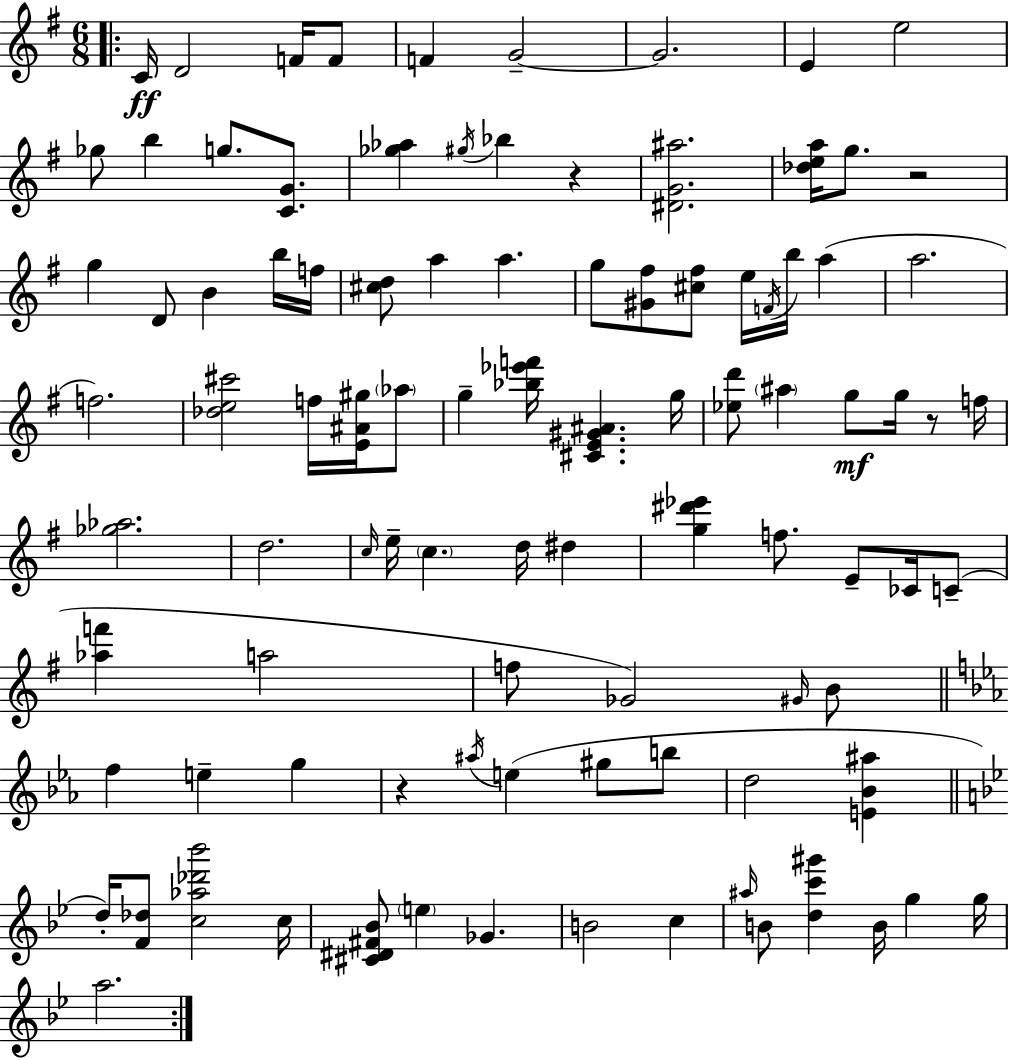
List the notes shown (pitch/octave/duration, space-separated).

C4/s D4/h F4/s F4/e F4/q G4/h G4/h. E4/q E5/h Gb5/e B5/q G5/e. [C4,G4]/e. [Gb5,Ab5]/q {G#5/s} Bb5/q R/q [D#4,G4,A#5]/h. [Db5,E5,A5]/s G5/e. R/h G5/q D4/e B4/q B5/s F5/s [C#5,D5]/e A5/q A5/q. G5/e [G#4,F#5]/e [C#5,F#5]/e E5/s {F4/s} B5/s A5/q A5/h. F5/h. [Db5,E5,C#6]/h F5/s [E4,A#4,G#5]/s Ab5/e G5/q [Bb5,Eb6,F6]/s [C#4,E4,G#4,A#4]/q. G5/s [Eb5,D6]/e A#5/q G5/e G5/s R/e F5/s [Gb5,Ab5]/h. D5/h. {C5/s} E5/s C5/q. D5/s D#5/q [G5,D#6,Eb6]/q F5/e. E4/e Cb4/s C4/e [Ab5,F6]/q A5/h F5/e Gb4/h {G#4/s} B4/e F5/q E5/q G5/q R/q {A#5/s} E5/q G#5/e B5/e D5/h [E4,Bb4,A#5]/q D5/s [F4,Db5]/e [C5,Ab5,Db6,Bb6]/h C5/s [C#4,D#4,F#4,Bb4]/e E5/q Gb4/q. B4/h C5/q {A#5/s} B4/e [D5,C6,G#6]/q B4/s G5/q G5/s A5/h.